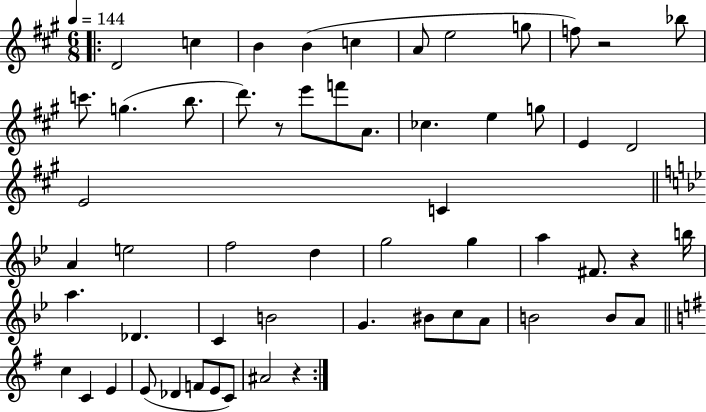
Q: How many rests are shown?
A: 4